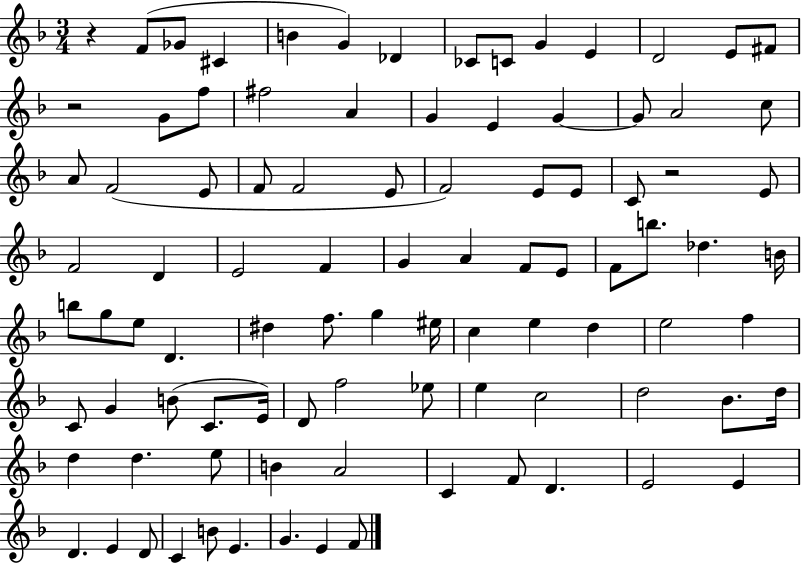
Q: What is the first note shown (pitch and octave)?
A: F4